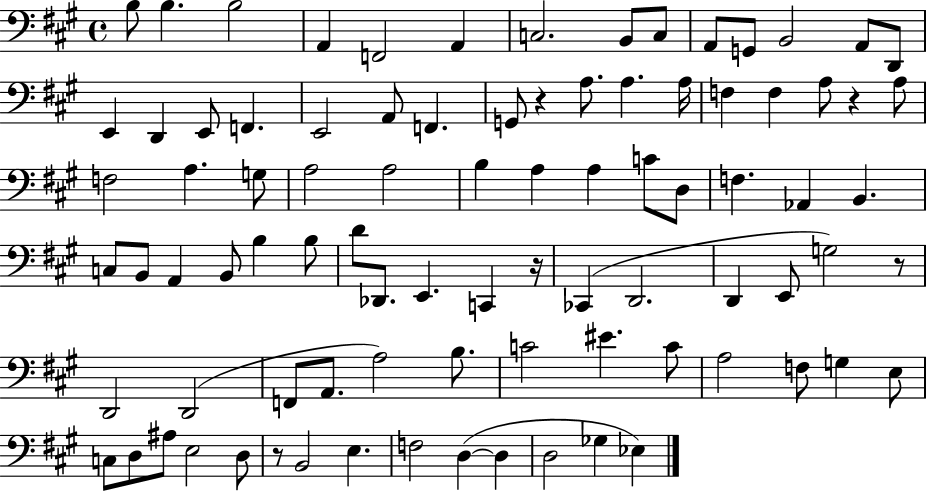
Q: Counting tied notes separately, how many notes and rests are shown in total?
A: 88